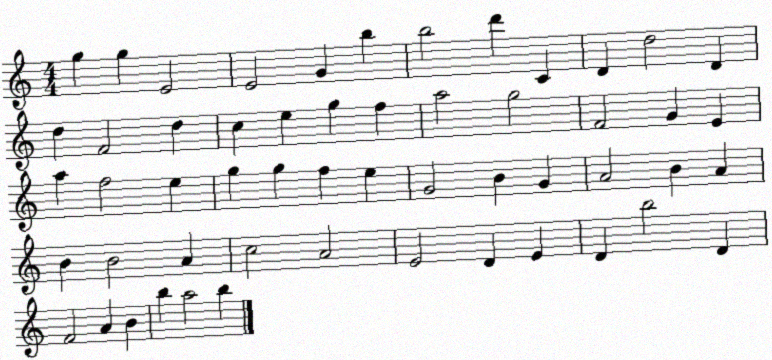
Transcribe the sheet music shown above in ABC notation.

X:1
T:
M:4/4
L:1/8
K:C
g2 g2 E4 | E4 G2 b2 | b4 d'2 C2 | D2 d4 D2 |
d2 F4 d2 | c2 e2 g2 f2 | a4 g4 | F4 G2 E2 |
a2 f4 e2 | g2 g2 f2 e2 | G4 B2 G2 | A4 B2 A2 |
B2 B4 A2 | c4 A4 | E4 D2 E2 | D2 b4 D2 |
F4 A2 B2 | b2 a4 b2 |]